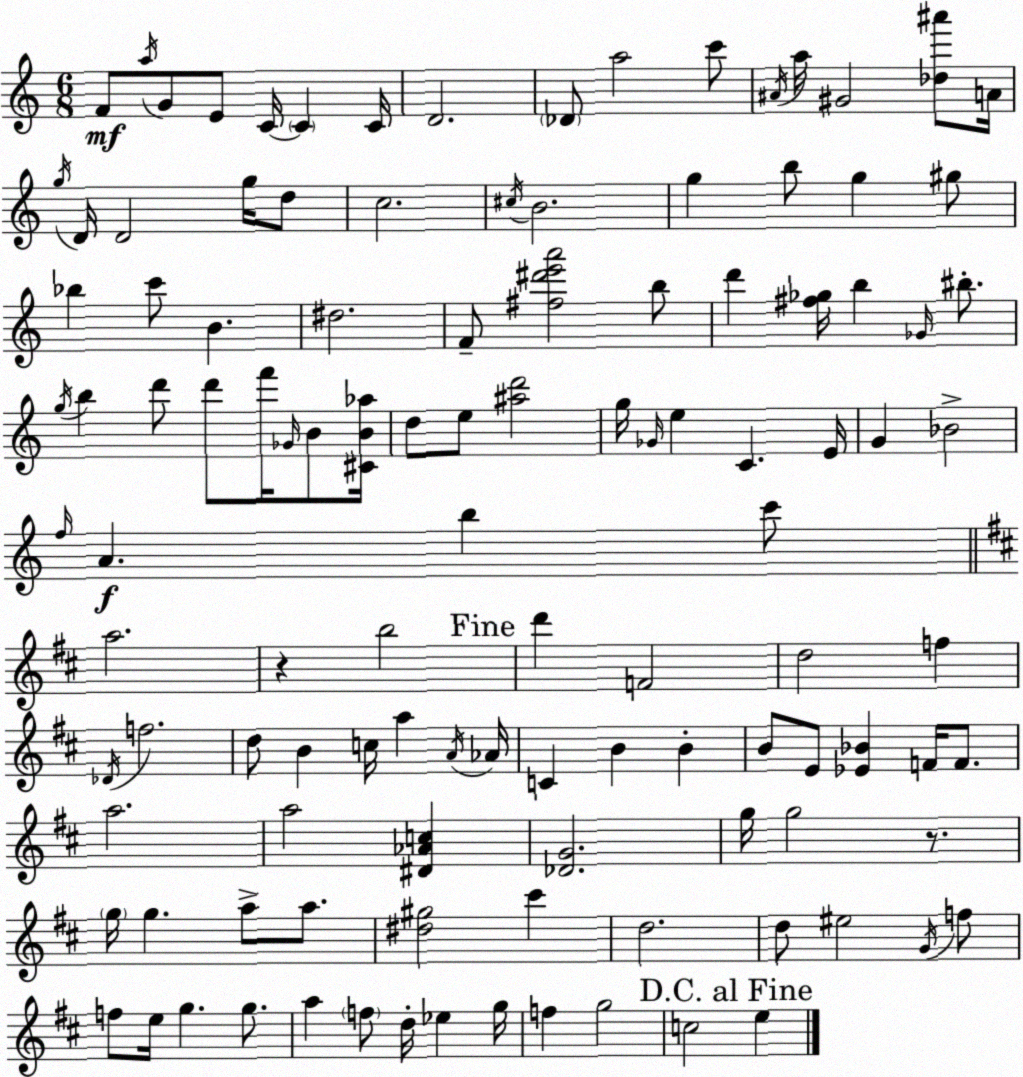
X:1
T:
M:6/8
L:1/8
K:C
!mf!F {/a/2} G E C/2- C2 C/2 | D6 | _D a4 c' | {/^A/2} =a/2 ^G4 [_d^a'] =A/2 |
{/g/2} D/2 D4 g/2 d | c6 | {/^c/2} B6 | g2 b g2 ^g |
_b2 c' =B3 | ^d6 | !tenuto!F [^f^d'e'a']4 b | d'2 [^f_g]/2 b2 {_G/2} .^b3/2 |
{/g/2} b2 d' d' f'/2 {_G/2} B [^CB_a]/2 | d e [^ad']4 | g/2 {_G/2} e2 C3 E/2 | G2 !accent!_B4 |
{f/2} !f!A3 b2 c' ||
K:D
a6 | z2 b4 "^Fine"| d'2 =F4 | d4 =f2 |
{/_D/2} =f6 | d B2 =c/2 a2 {/A/2} _A/2 | =C2 B2 .B2 | B E [_E_B]2 =F/2 =F3/2 |
a6 | a4 [^D_A=c]2 | [_DG]6 | g/2 g4 z3/2 |
g/2 g3 !accent!a a3/2 | [^d^g]4 c'2 | d6 | d ^e4 {/G/2} =f |
=f e/2 g3 g3/2 | a2 =f .d/2 _e2 g/2 | =f2 g4 | =c4 e2 "^D.C. al Fine"|]